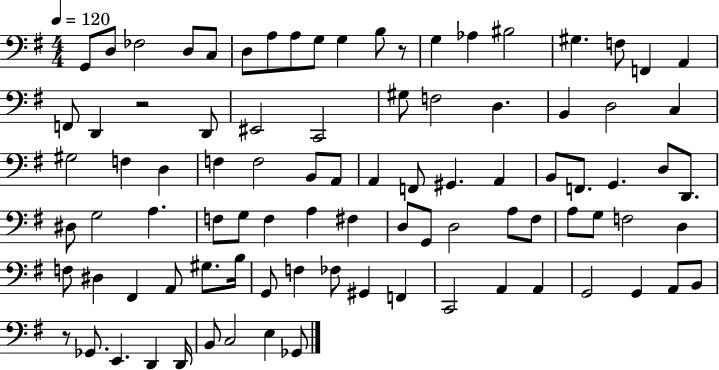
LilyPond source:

{
  \clef bass
  \numericTimeSignature
  \time 4/4
  \key g \major
  \tempo 4 = 120
  g,8 d8 fes2 d8 c8 | d8 a8 a8 g8 g4 b8 r8 | g4 aes4 bis2 | gis4. f8 f,4 a,4 | \break f,8 d,4 r2 d,8 | eis,2 c,2 | gis8 f2 d4. | b,4 d2 c4 | \break gis2 f4 d4 | f4 f2 b,8 a,8 | a,4 f,8 gis,4. a,4 | b,8 f,8. g,4. d8 d,8. | \break dis8 g2 a4. | f8 g8 f4 a4 fis4 | d8 g,8 d2 a8 fis8 | a8 g8 f2 d4 | \break f8 dis4 fis,4 a,8 gis8. b16 | g,8 f4 fes8 gis,4 f,4 | c,2 a,4 a,4 | g,2 g,4 a,8 b,8 | \break r8 ges,8. e,4. d,4 d,16 | b,8 c2 e4 ges,8 | \bar "|."
}